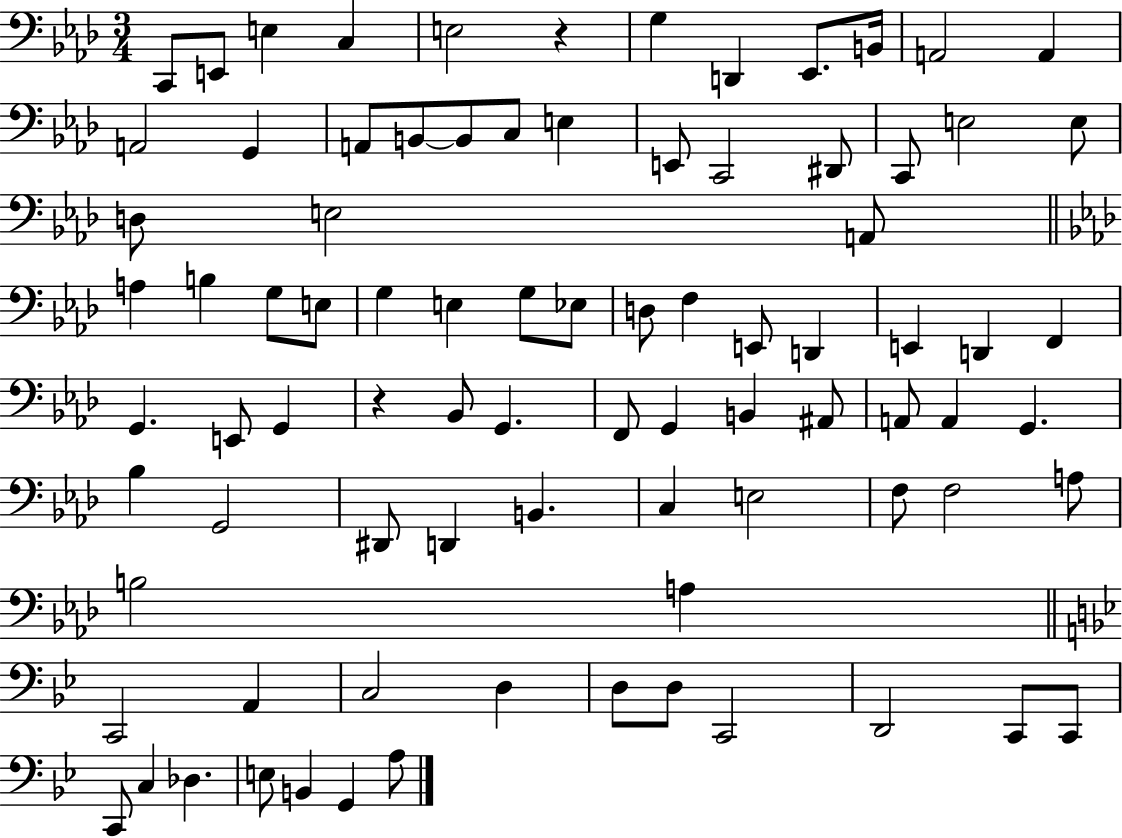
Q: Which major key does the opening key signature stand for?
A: Ab major